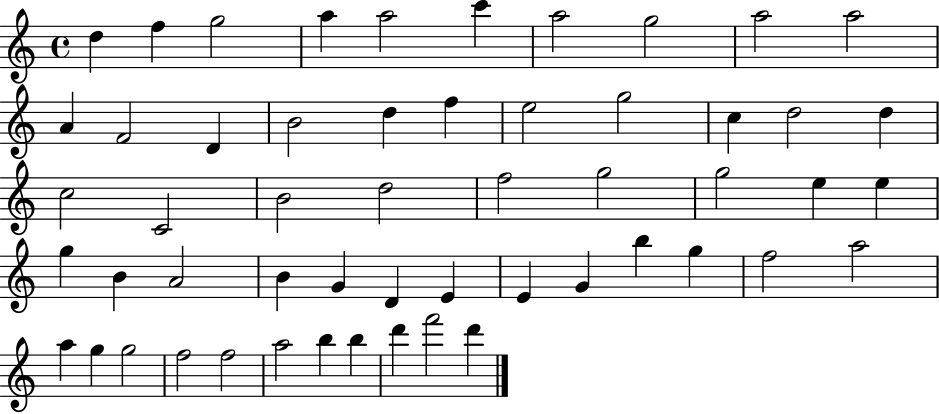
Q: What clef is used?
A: treble